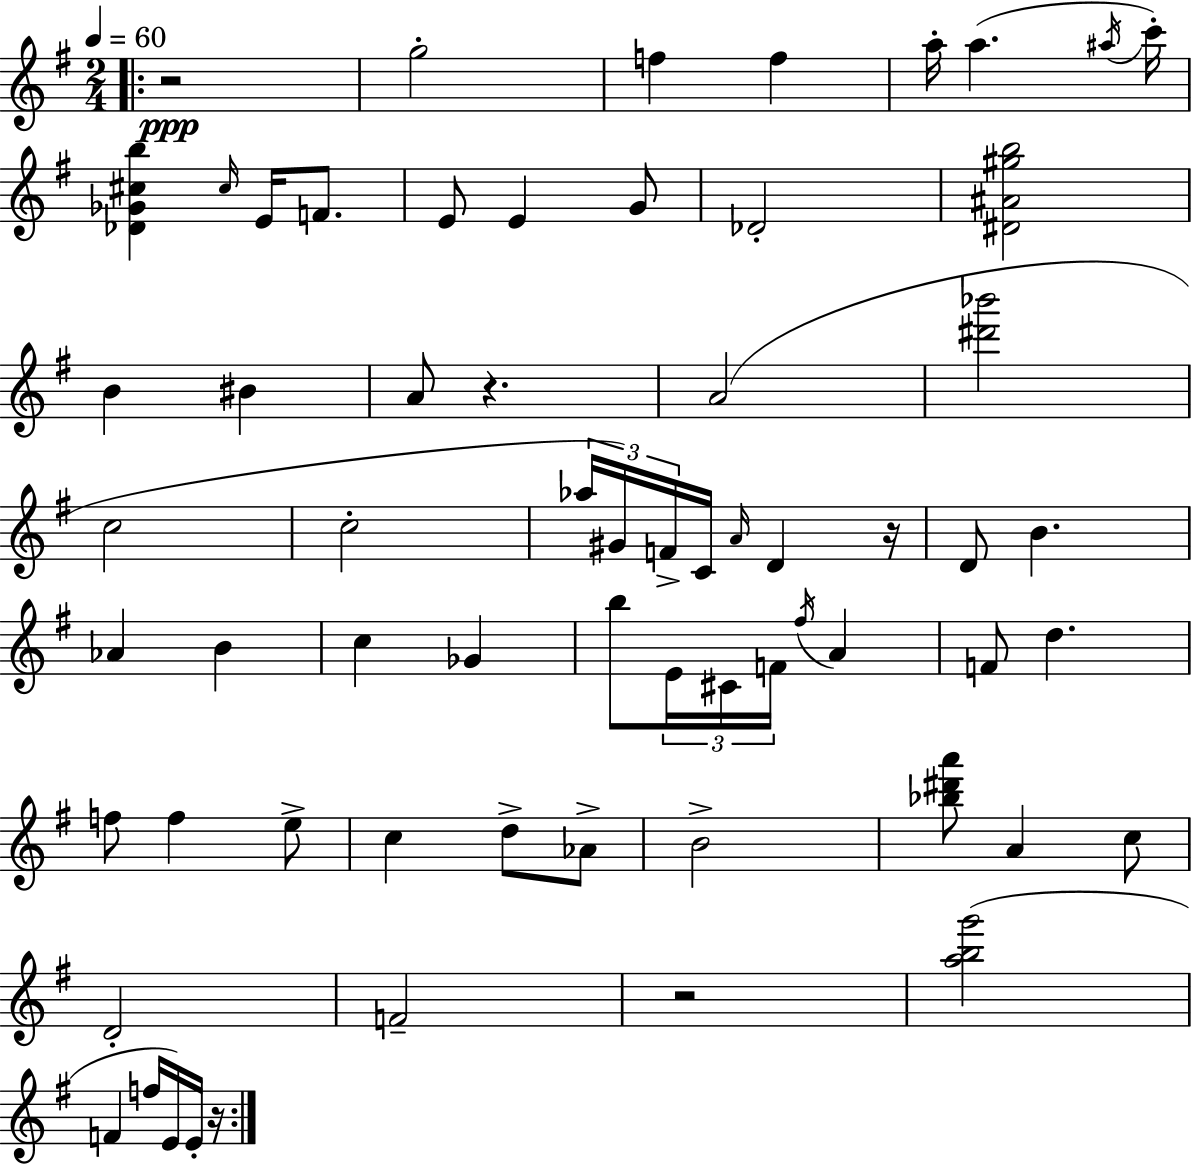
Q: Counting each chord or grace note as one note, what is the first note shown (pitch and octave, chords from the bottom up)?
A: G5